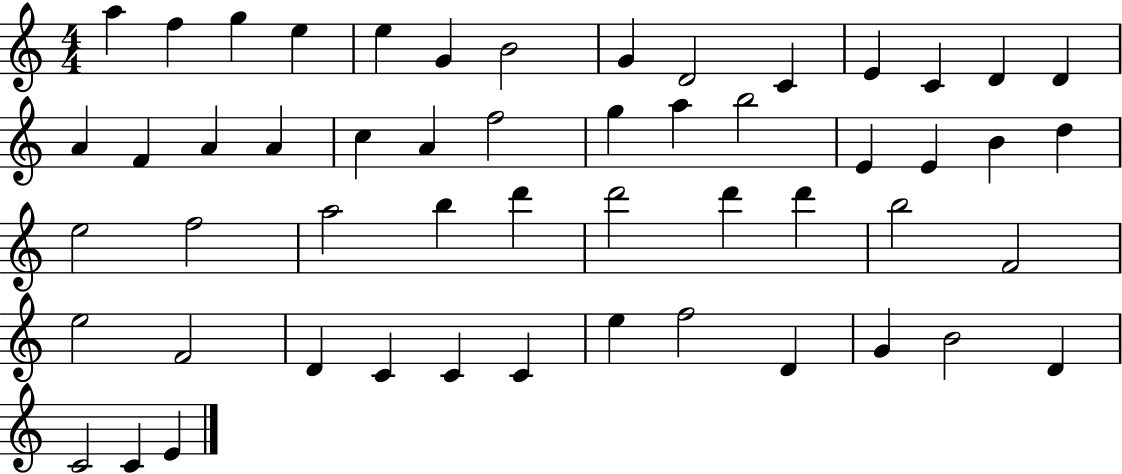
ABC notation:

X:1
T:
M:4/4
L:1/8
K:C
a2 f2 g2 e2 | e2 G2 B4 | G2 D4 C2 | E2 C2 D2 D2 |
A2 F2 A2 A2 | c2 A2 f4 | g2 a2 b4 | E2 E2 B2 d2 |
e4 f4 | a4 b2 d'2 | d'4 d'2 d'2 | b4 F4 |
e4 F4 | D2 C2 C2 C2 | e2 f4 D2 | G2 B4 D2 |
C4 C2 E2 |]